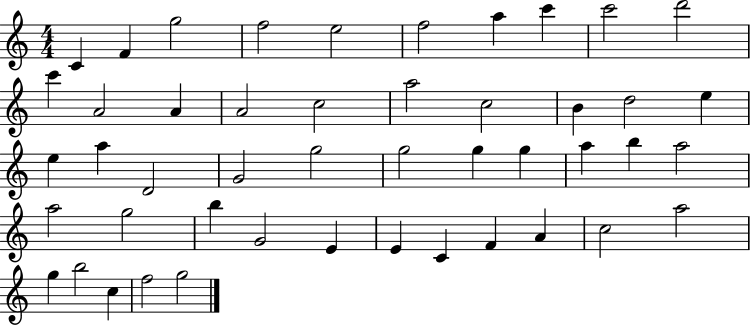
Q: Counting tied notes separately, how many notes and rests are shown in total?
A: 47